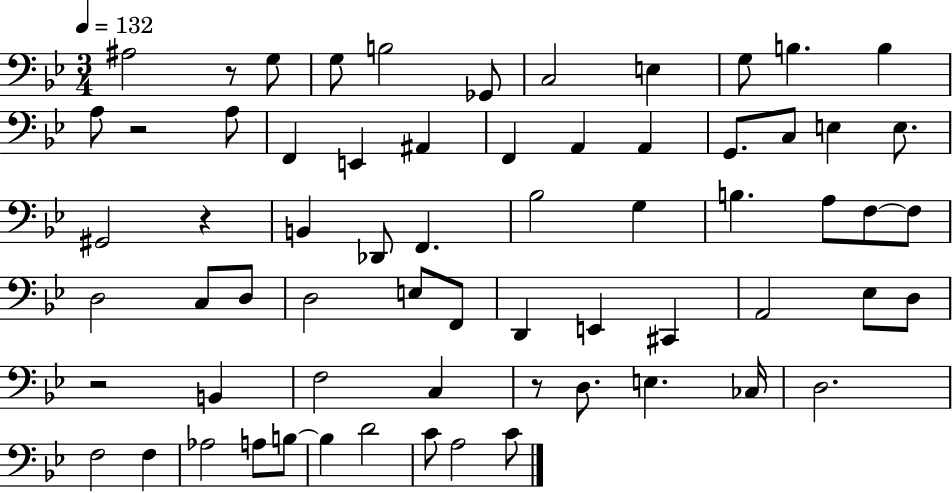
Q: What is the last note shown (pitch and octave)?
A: C4